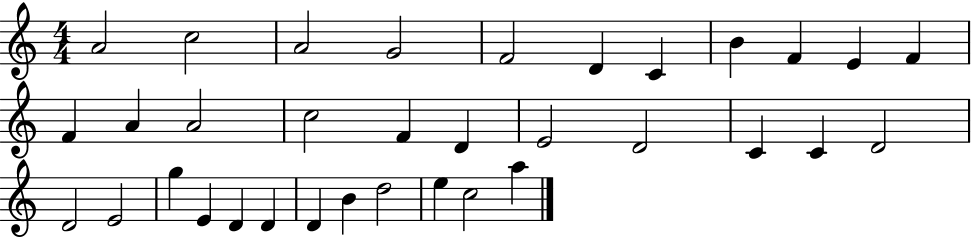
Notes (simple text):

A4/h C5/h A4/h G4/h F4/h D4/q C4/q B4/q F4/q E4/q F4/q F4/q A4/q A4/h C5/h F4/q D4/q E4/h D4/h C4/q C4/q D4/h D4/h E4/h G5/q E4/q D4/q D4/q D4/q B4/q D5/h E5/q C5/h A5/q